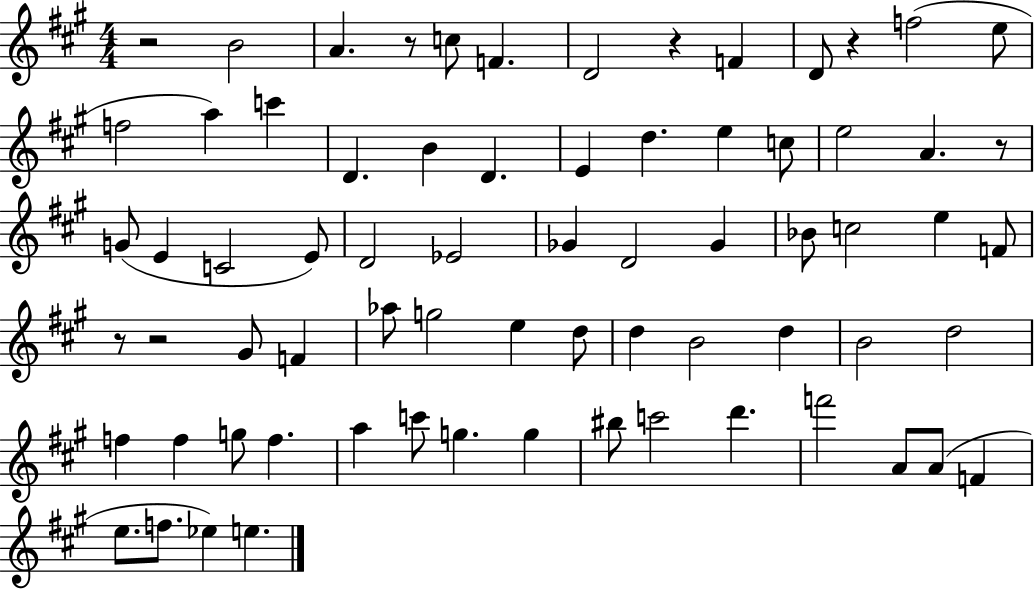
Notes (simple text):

R/h B4/h A4/q. R/e C5/e F4/q. D4/h R/q F4/q D4/e R/q F5/h E5/e F5/h A5/q C6/q D4/q. B4/q D4/q. E4/q D5/q. E5/q C5/e E5/h A4/q. R/e G4/e E4/q C4/h E4/e D4/h Eb4/h Gb4/q D4/h Gb4/q Bb4/e C5/h E5/q F4/e R/e R/h G#4/e F4/q Ab5/e G5/h E5/q D5/e D5/q B4/h D5/q B4/h D5/h F5/q F5/q G5/e F5/q. A5/q C6/e G5/q. G5/q B#5/e C6/h D6/q. F6/h A4/e A4/e F4/q E5/e. F5/e. Eb5/q E5/q.